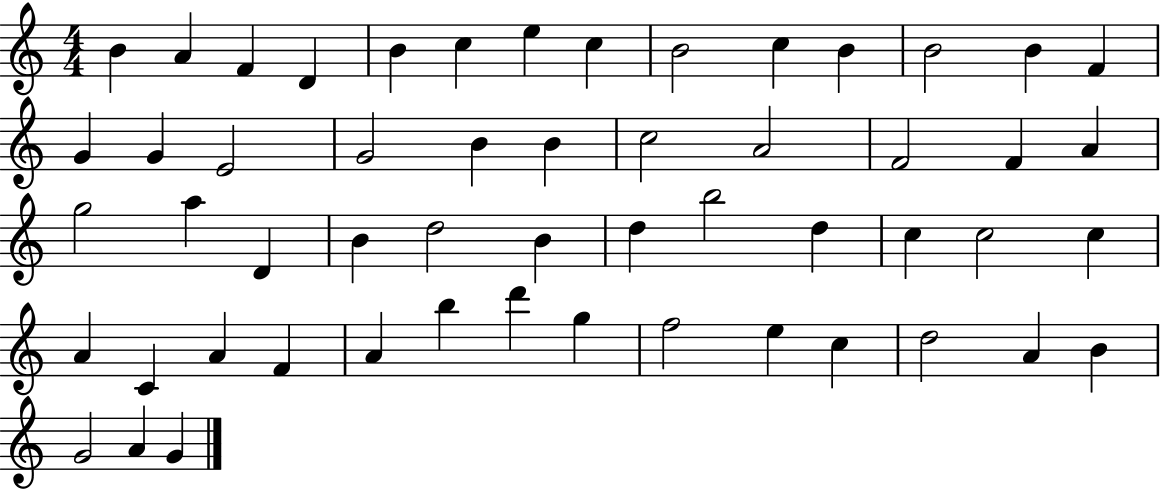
B4/q A4/q F4/q D4/q B4/q C5/q E5/q C5/q B4/h C5/q B4/q B4/h B4/q F4/q G4/q G4/q E4/h G4/h B4/q B4/q C5/h A4/h F4/h F4/q A4/q G5/h A5/q D4/q B4/q D5/h B4/q D5/q B5/h D5/q C5/q C5/h C5/q A4/q C4/q A4/q F4/q A4/q B5/q D6/q G5/q F5/h E5/q C5/q D5/h A4/q B4/q G4/h A4/q G4/q